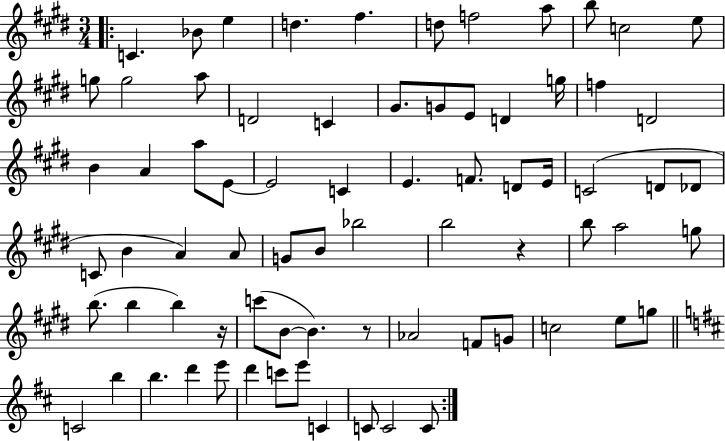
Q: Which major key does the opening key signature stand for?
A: E major